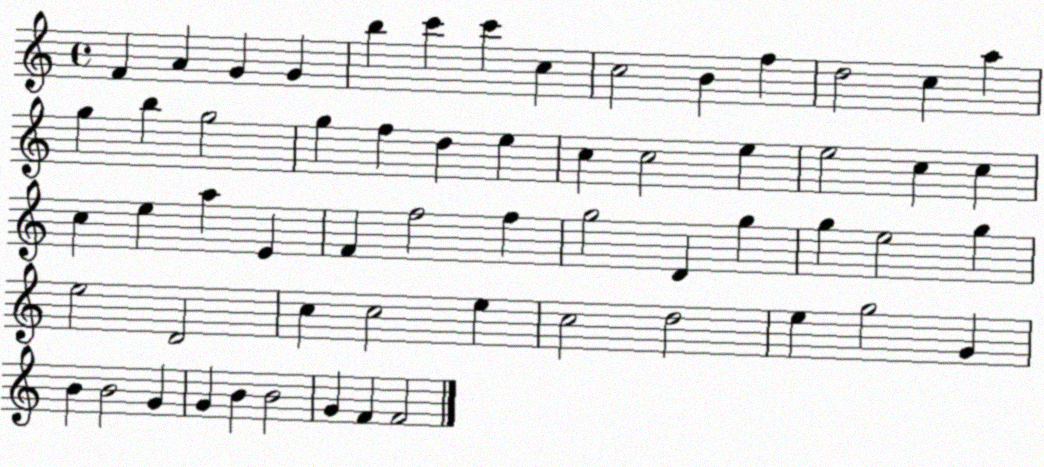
X:1
T:
M:C
L:1/8
K:C
F2 A2 G2 G2 | b2 c'2 c'2 c2 | c4 B2 f2 | d4 c2 a2 |
g2 b2 g4 | g2 f2 d2 e2 | c2 c4 e2 | e4 c2 c2 |
c2 e2 a2 E2 | F2 f4 f2 | g4 D2 g2 | g2 e4 g2 |
e4 D4 | c2 c4 e2 | c4 d4 | e2 g4 G2 |
B2 B4 G2 | G2 B2 B4 | G2 F2 F4 |]